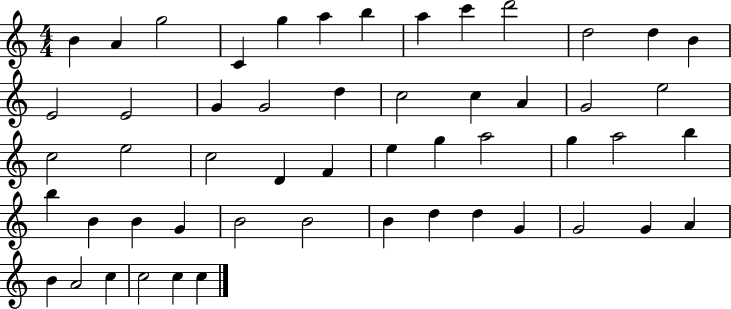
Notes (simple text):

B4/q A4/q G5/h C4/q G5/q A5/q B5/q A5/q C6/q D6/h D5/h D5/q B4/q E4/h E4/h G4/q G4/h D5/q C5/h C5/q A4/q G4/h E5/h C5/h E5/h C5/h D4/q F4/q E5/q G5/q A5/h G5/q A5/h B5/q B5/q B4/q B4/q G4/q B4/h B4/h B4/q D5/q D5/q G4/q G4/h G4/q A4/q B4/q A4/h C5/q C5/h C5/q C5/q